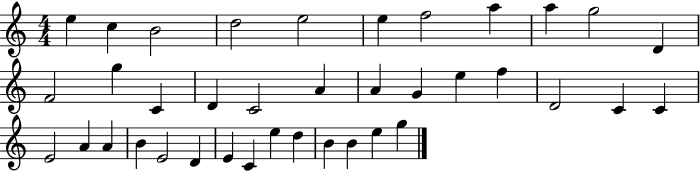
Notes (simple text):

E5/q C5/q B4/h D5/h E5/h E5/q F5/h A5/q A5/q G5/h D4/q F4/h G5/q C4/q D4/q C4/h A4/q A4/q G4/q E5/q F5/q D4/h C4/q C4/q E4/h A4/q A4/q B4/q E4/h D4/q E4/q C4/q E5/q D5/q B4/q B4/q E5/q G5/q